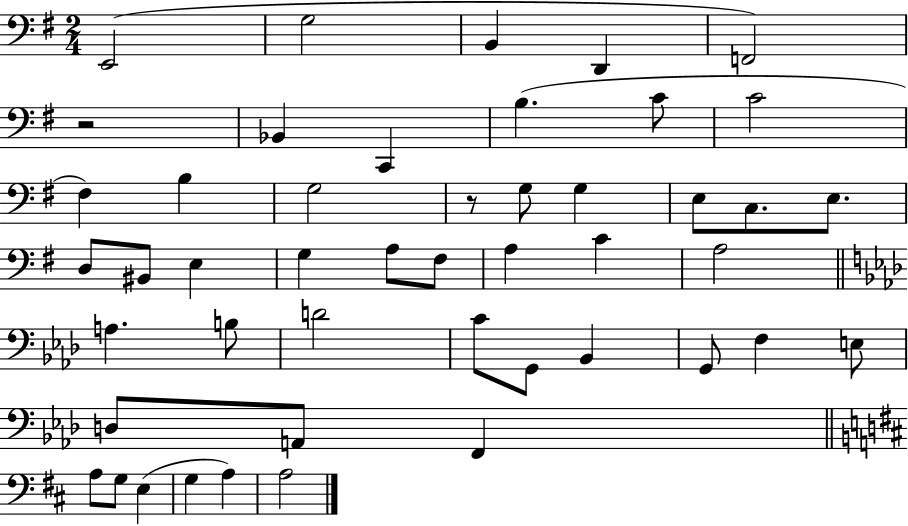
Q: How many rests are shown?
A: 2